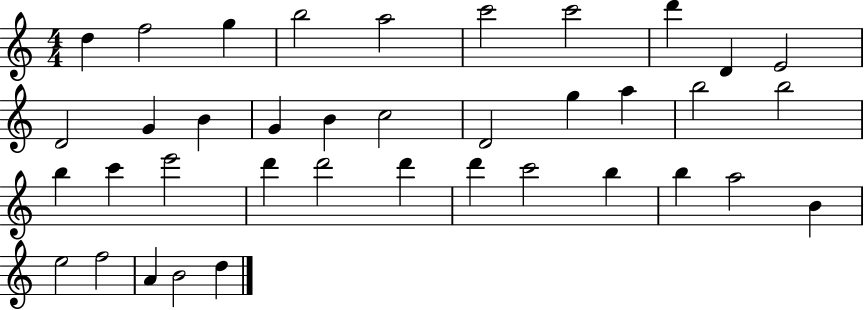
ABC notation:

X:1
T:
M:4/4
L:1/8
K:C
d2 f4 g2 | b4 a4 | c'4 c'4 | d'2 D2 E4 |
D4 G2 B2 | G2 B2 c4 | D4 g2 a2 | b4 b4 |
b2 c'2 e'4 | d'2 d'4 d'2 | d'2 c'4 b2 | b2 a4 B2 |
e4 f4 | A2 B4 d2 |]